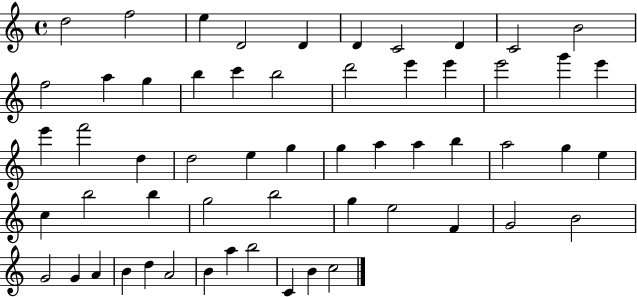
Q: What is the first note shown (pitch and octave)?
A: D5